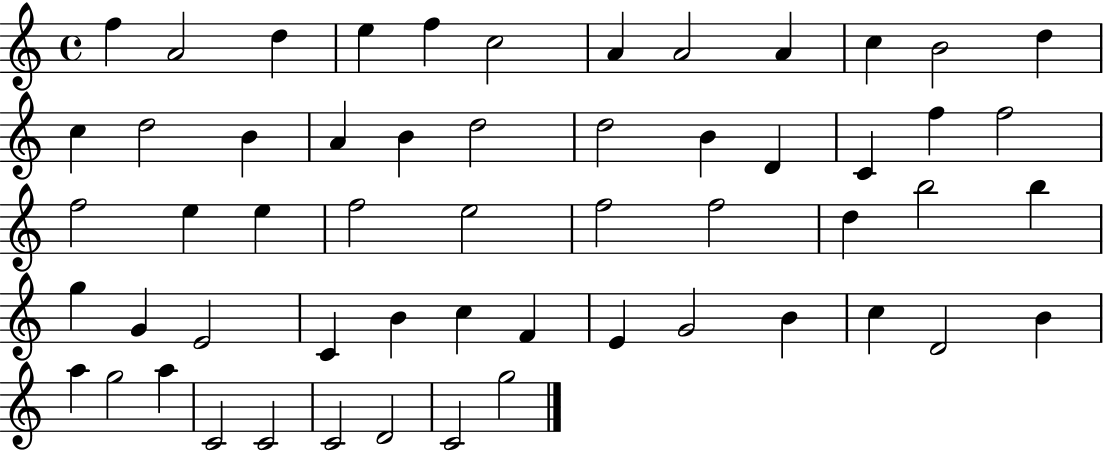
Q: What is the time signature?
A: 4/4